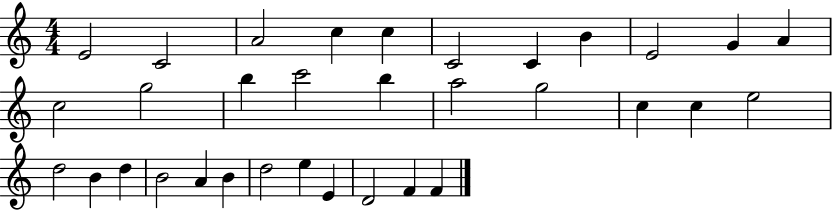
{
  \clef treble
  \numericTimeSignature
  \time 4/4
  \key c \major
  e'2 c'2 | a'2 c''4 c''4 | c'2 c'4 b'4 | e'2 g'4 a'4 | \break c''2 g''2 | b''4 c'''2 b''4 | a''2 g''2 | c''4 c''4 e''2 | \break d''2 b'4 d''4 | b'2 a'4 b'4 | d''2 e''4 e'4 | d'2 f'4 f'4 | \break \bar "|."
}